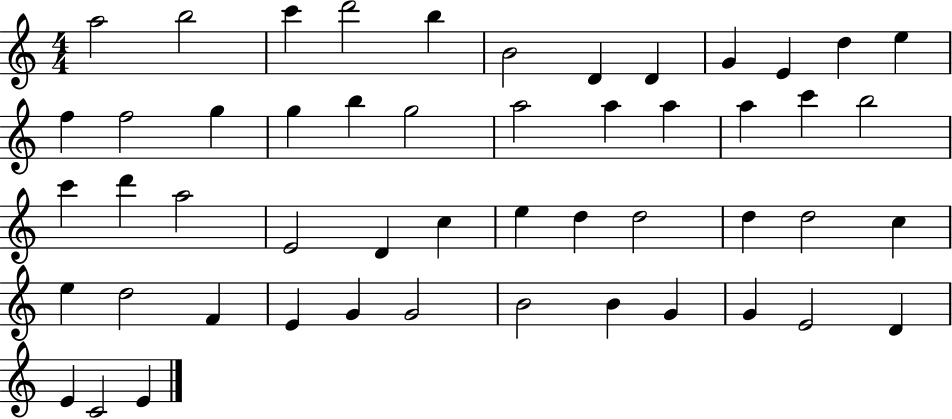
{
  \clef treble
  \numericTimeSignature
  \time 4/4
  \key c \major
  a''2 b''2 | c'''4 d'''2 b''4 | b'2 d'4 d'4 | g'4 e'4 d''4 e''4 | \break f''4 f''2 g''4 | g''4 b''4 g''2 | a''2 a''4 a''4 | a''4 c'''4 b''2 | \break c'''4 d'''4 a''2 | e'2 d'4 c''4 | e''4 d''4 d''2 | d''4 d''2 c''4 | \break e''4 d''2 f'4 | e'4 g'4 g'2 | b'2 b'4 g'4 | g'4 e'2 d'4 | \break e'4 c'2 e'4 | \bar "|."
}